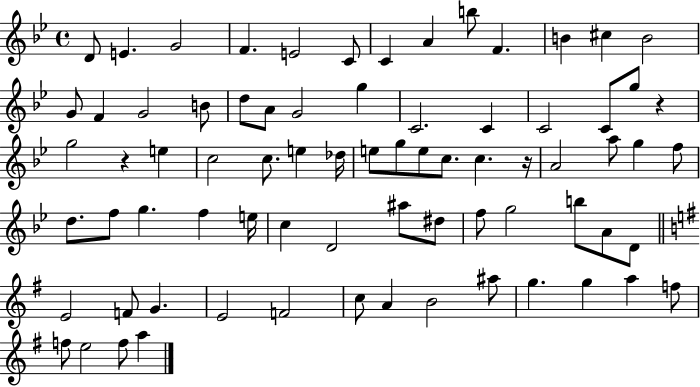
D4/e E4/q. G4/h F4/q. E4/h C4/e C4/q A4/q B5/e F4/q. B4/q C#5/q B4/h G4/e F4/q G4/h B4/e D5/e A4/e G4/h G5/q C4/h. C4/q C4/h C4/e G5/e R/q G5/h R/q E5/q C5/h C5/e. E5/q Db5/s E5/e G5/e E5/e C5/e. C5/q. R/s A4/h A5/e G5/q F5/e D5/e. F5/e G5/q. F5/q E5/s C5/q D4/h A#5/e D#5/e F5/e G5/h B5/e A4/e D4/e E4/h F4/e G4/q. E4/h F4/h C5/e A4/q B4/h A#5/e G5/q. G5/q A5/q F5/e F5/e E5/h F5/e A5/q